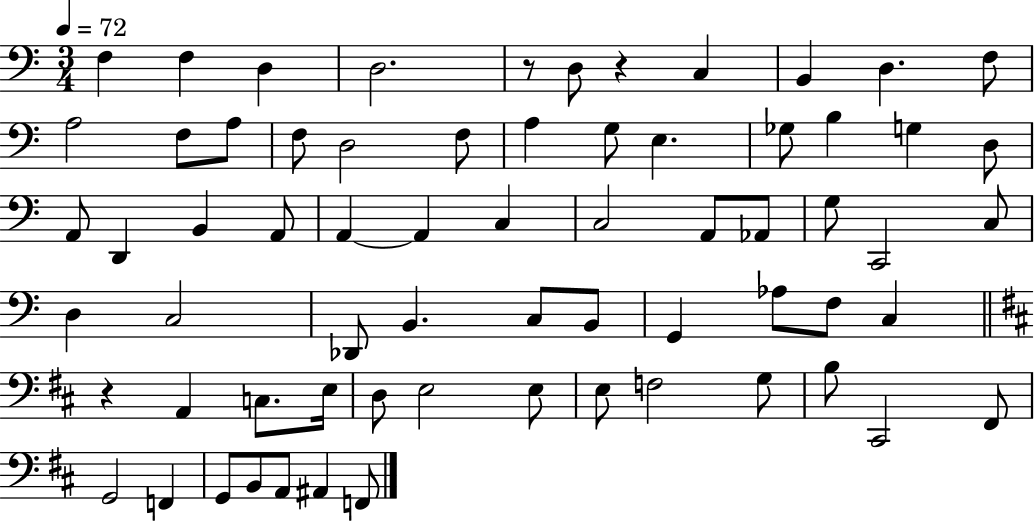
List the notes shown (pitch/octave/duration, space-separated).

F3/q F3/q D3/q D3/h. R/e D3/e R/q C3/q B2/q D3/q. F3/e A3/h F3/e A3/e F3/e D3/h F3/e A3/q G3/e E3/q. Gb3/e B3/q G3/q D3/e A2/e D2/q B2/q A2/e A2/q A2/q C3/q C3/h A2/e Ab2/e G3/e C2/h C3/e D3/q C3/h Db2/e B2/q. C3/e B2/e G2/q Ab3/e F3/e C3/q R/q A2/q C3/e. E3/s D3/e E3/h E3/e E3/e F3/h G3/e B3/e C#2/h F#2/e G2/h F2/q G2/e B2/e A2/e A#2/q F2/e